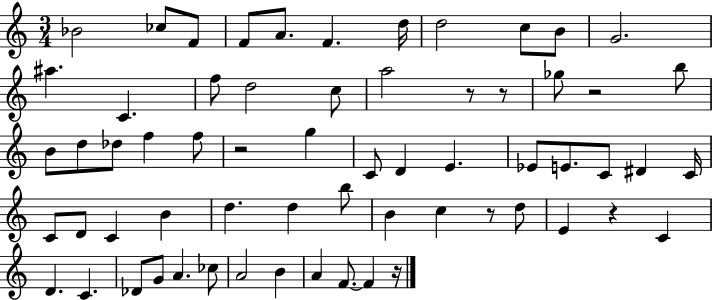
X:1
T:
M:3/4
L:1/8
K:C
_B4 _c F | F A3/2 F3 d/2 | d4 c B | G6 |
^a3 C3 | f d4 c | a4 z z | _g z4 b |
B d _d f2 f | z4 g2 | C D2 E3 | _E =E3/2 C ^D2 C/2 |
C D C2 B2 | d3 d2 b | B2 c2 z d | E2 z2 C2 |
D3 C3 | _D G A3 _c | A4 B2 | A2 F3/2- F2 z/2 |]